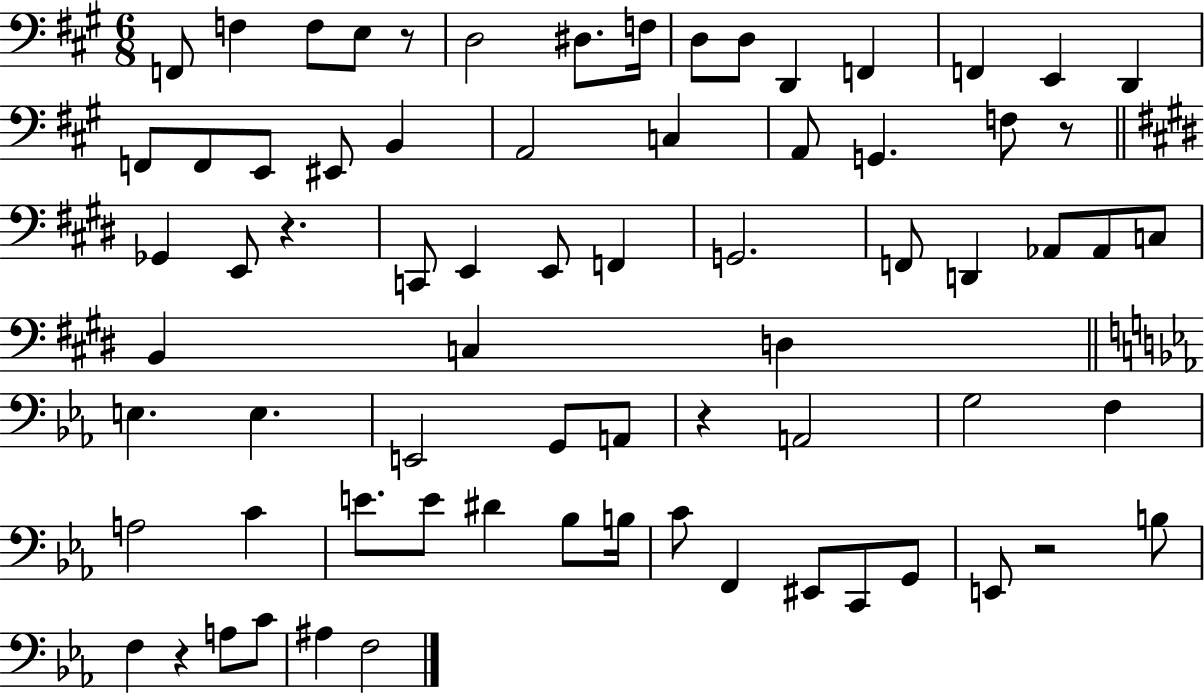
X:1
T:
M:6/8
L:1/8
K:A clef=bass
=F,, =F,2 =F, E, z | D,4 ^D,3/2 =F,/2 | D, D, D,,2 =F,,2 | =F,,2 E,,2 D,,2 |
=F,, =F,, E,, ^E,, B,,2 | A,,4 =C,2 | A,, =G,,3 =F, z ||
K:E clef=bass
_G,,2 E,, z3 | =C,, E,,2 E,, =F,,2 | =G,,6 | =F,, =D,,2 _A,, _A,, =C, |
B,,2 =C,2 =D,2 ||
K:Eb clef=bass
=E,3 =E,3 | =E,,4 G,, =A,, | z2 =A,,4 | G,4 F,2 |
=A,4 C2 | =E3/2 =E ^D2 B, =B,/2 | C F,,2 ^E,, C,, G,, | =E,, z4 =B, |
F,2 z2 =A, C | ^A,2 F,4 |]